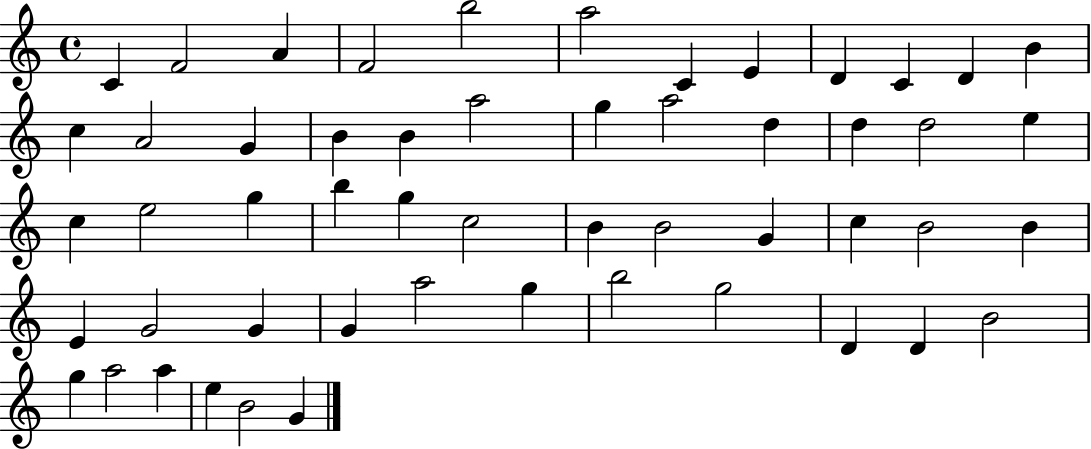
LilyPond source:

{
  \clef treble
  \time 4/4
  \defaultTimeSignature
  \key c \major
  c'4 f'2 a'4 | f'2 b''2 | a''2 c'4 e'4 | d'4 c'4 d'4 b'4 | \break c''4 a'2 g'4 | b'4 b'4 a''2 | g''4 a''2 d''4 | d''4 d''2 e''4 | \break c''4 e''2 g''4 | b''4 g''4 c''2 | b'4 b'2 g'4 | c''4 b'2 b'4 | \break e'4 g'2 g'4 | g'4 a''2 g''4 | b''2 g''2 | d'4 d'4 b'2 | \break g''4 a''2 a''4 | e''4 b'2 g'4 | \bar "|."
}